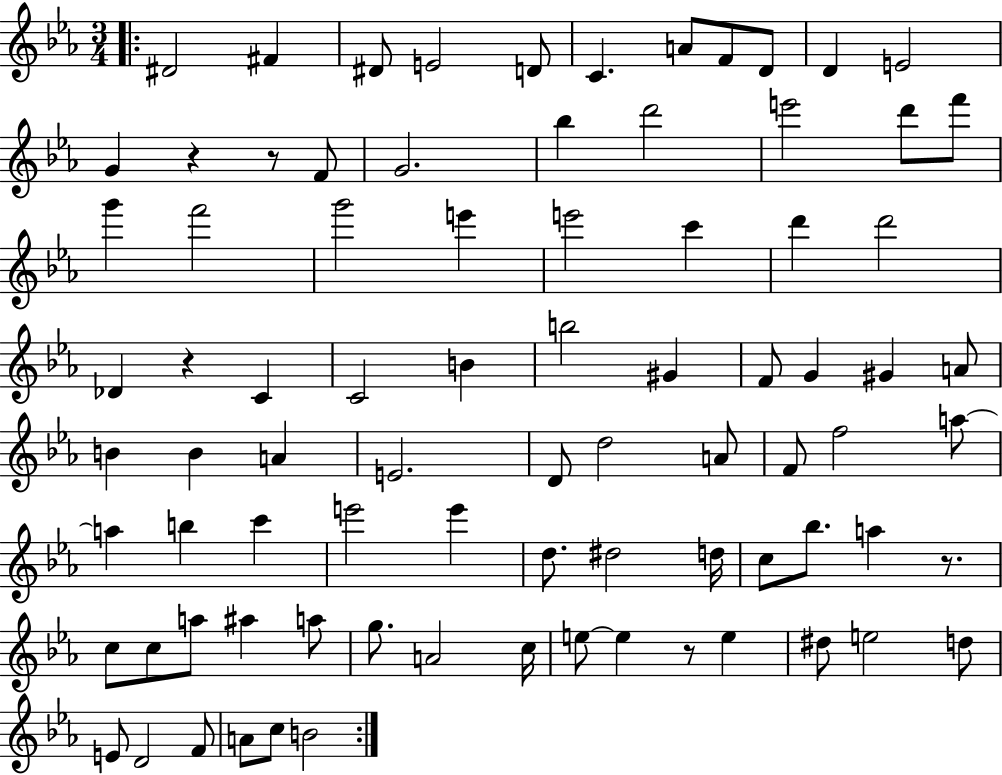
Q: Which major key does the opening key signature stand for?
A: Eb major